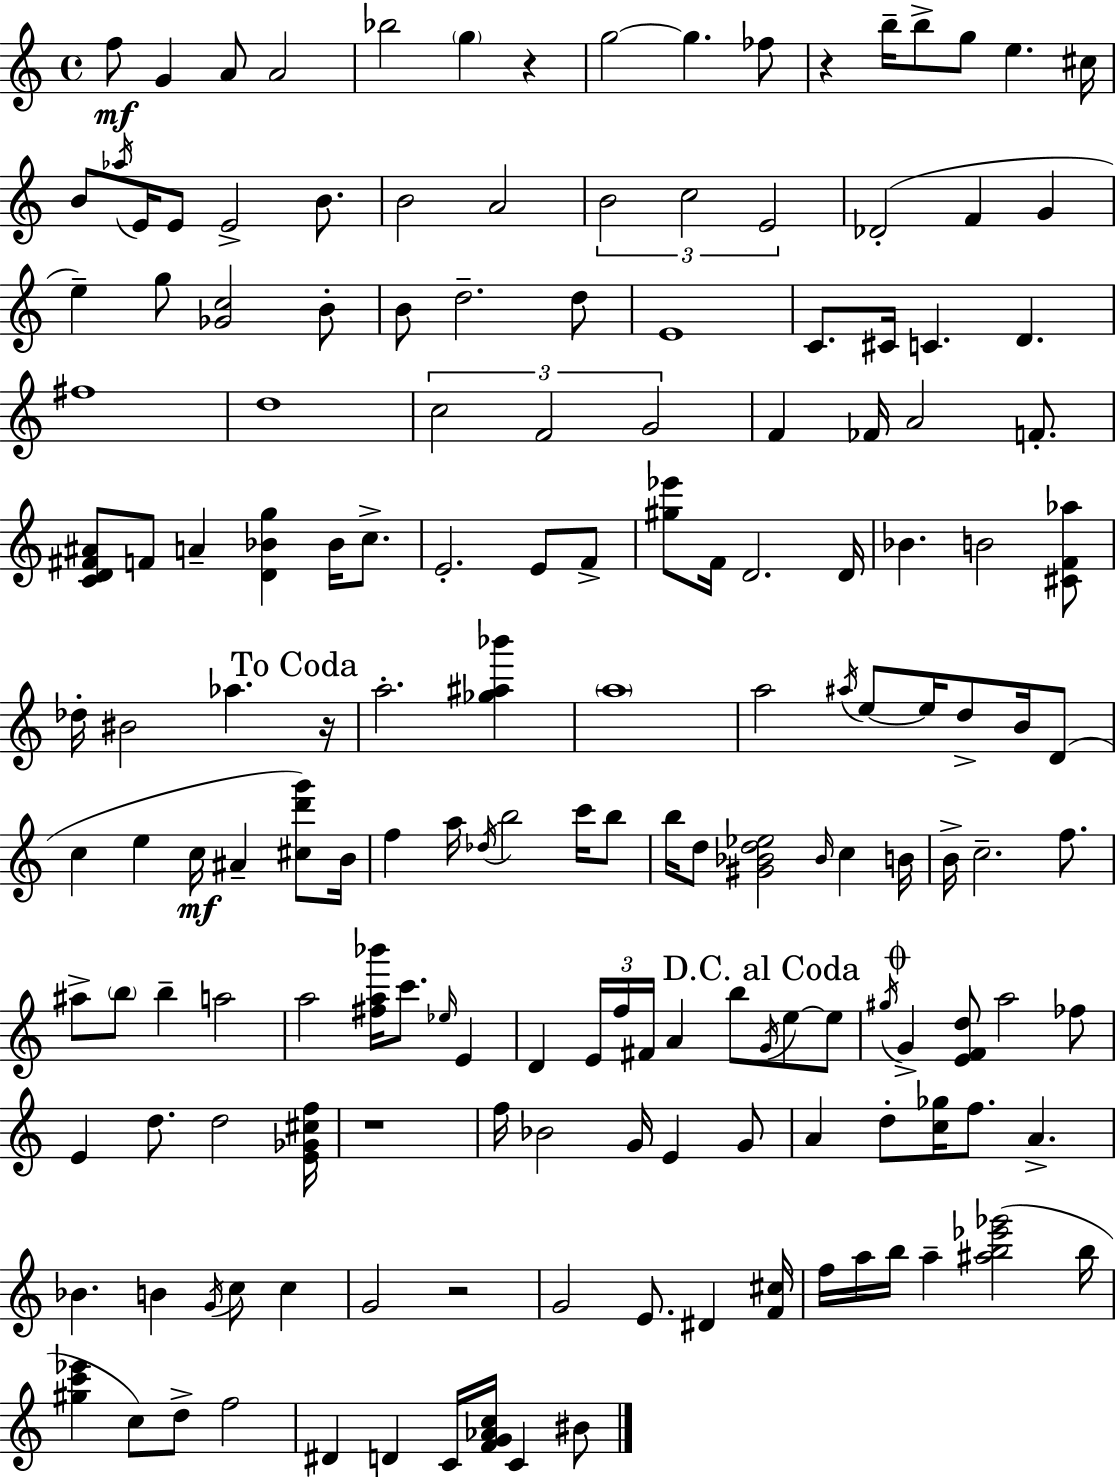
{
  \clef treble
  \time 4/4
  \defaultTimeSignature
  \key a \minor
  f''8\mf g'4 a'8 a'2 | bes''2 \parenthesize g''4 r4 | g''2~ g''4. fes''8 | r4 b''16-- b''8-> g''8 e''4. cis''16 | \break b'8 \acciaccatura { aes''16 } e'16 e'8 e'2-> b'8. | b'2 a'2 | \tuplet 3/2 { b'2 c''2 e'2 } | des'2-.( f'4 g'4 | \break e''4--) g''8 <ges' c''>2 b'8-. | b'8 d''2.-- d''8 | e'1 | c'8. cis'16 c'4. d'4. | \break fis''1 | d''1 | \tuplet 3/2 { c''2 f'2 g'2 } | f'4 fes'16 a'2 f'8.-. | \break <c' d' fis' ais'>8 f'8 a'4-- <d' bes' g''>4 bes'16 c''8.-> | e'2.-. e'8 f'8-> | <gis'' ees'''>8 f'16 d'2. d'16 | bes'4. b'2 <cis' f' aes''>8 | \break des''16-. bis'2 aes''4. r16 | \once \override Score.RehearsalMark.break-visibility = #begin-of-line-invisible \once \override Score.RehearsalMark.self-alignment-X = #RIGHT \mark "To Coda" a''2.-. <ges'' ais'' bes'''>4 | \parenthesize a''1 | a''2 \acciaccatura { ais''16 } e''8~ e''16 d''8-> b'16 d'8( | \break c''4 e''4 c''16\mf ais'4-- <cis'' d''' g'''>8) b'16 | f''4 a''16 \acciaccatura { des''16 } b''2 c'''16 b''8 | b''16 d''8 <gis' bes' d'' ees''>2 \grace { bes'16 } c''4 b'16 | b'16-> c''2.-- f''8. | \break ais''8-> \parenthesize b''8 b''4-- a''2 | a''2 <fis'' a'' bes'''>16 c'''8. \grace { ees''16 } e'4 | d'4 \tuplet 3/2 { e'16 f''16 fis'16 } a'4 b''8 \acciaccatura { g'16 } e''8~ e''8 | \once \override Score.RehearsalMark.break-visibility = #begin-of-line-invisible \once \override Score.RehearsalMark.self-alignment-X = #RIGHT \mark "D.C. al Coda" \acciaccatura { gis''16 } <>^\markup { \musicglyph "scripts.coda" } g'4-> <e' f' d''>8 a''2 fes''8 | \break e'4 d''8. d''2 <e' ges' cis'' f''>16 | r1 | f''16 bes'2 g'16 e'4 g'8 | a'4 d''8-. <c'' ges''>16 f''8. a'4.-> | \break bes'4. b'4 \acciaccatura { g'16 } c''8 c''4 | g'2 r2 | g'2 e'8. dis'4 <f' cis''>16 | f''16 a''16 b''16 a''4-- <ais'' b'' ees''' ges'''>2( b''16 | \break <gis'' c''' ees'''>4 c''8) d''8-> f''2 | dis'4 d'4 c'16 <f' g' aes' c''>16 c'4 bis'8 | \bar "|."
}